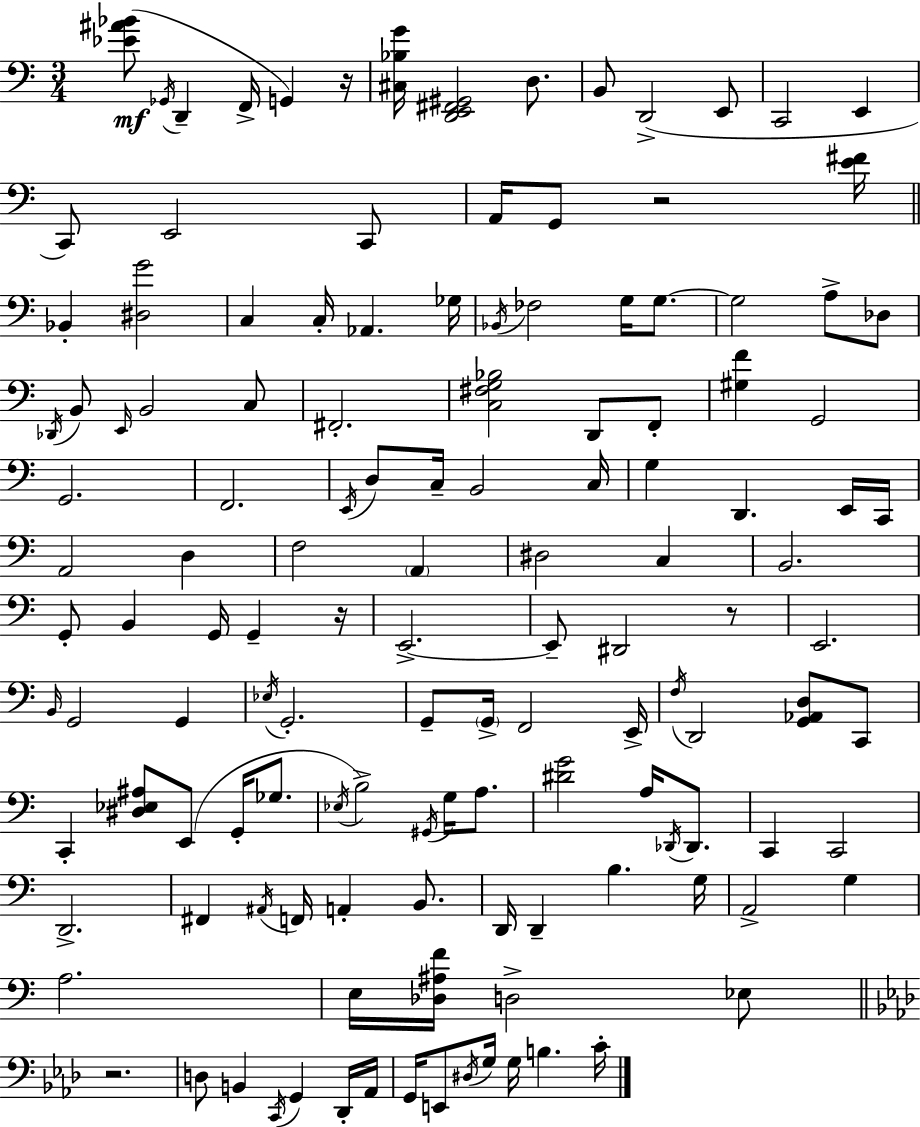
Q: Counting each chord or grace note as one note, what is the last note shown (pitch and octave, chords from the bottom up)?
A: C4